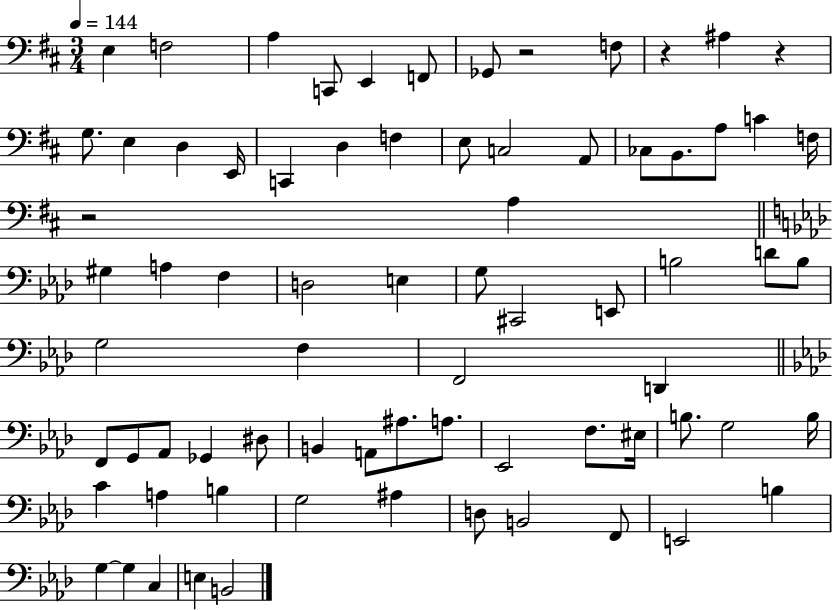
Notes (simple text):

E3/q F3/h A3/q C2/e E2/q F2/e Gb2/e R/h F3/e R/q A#3/q R/q G3/e. E3/q D3/q E2/s C2/q D3/q F3/q E3/e C3/h A2/e Cb3/e B2/e. A3/e C4/q F3/s R/h A3/q G#3/q A3/q F3/q D3/h E3/q G3/e C#2/h E2/e B3/h D4/e B3/e G3/h F3/q F2/h D2/q F2/e G2/e Ab2/e Gb2/q D#3/e B2/q A2/e A#3/e. A3/e. Eb2/h F3/e. E#3/s B3/e. G3/h B3/s C4/q A3/q B3/q G3/h A#3/q D3/e B2/h F2/e E2/h B3/q G3/q G3/q C3/q E3/q B2/h